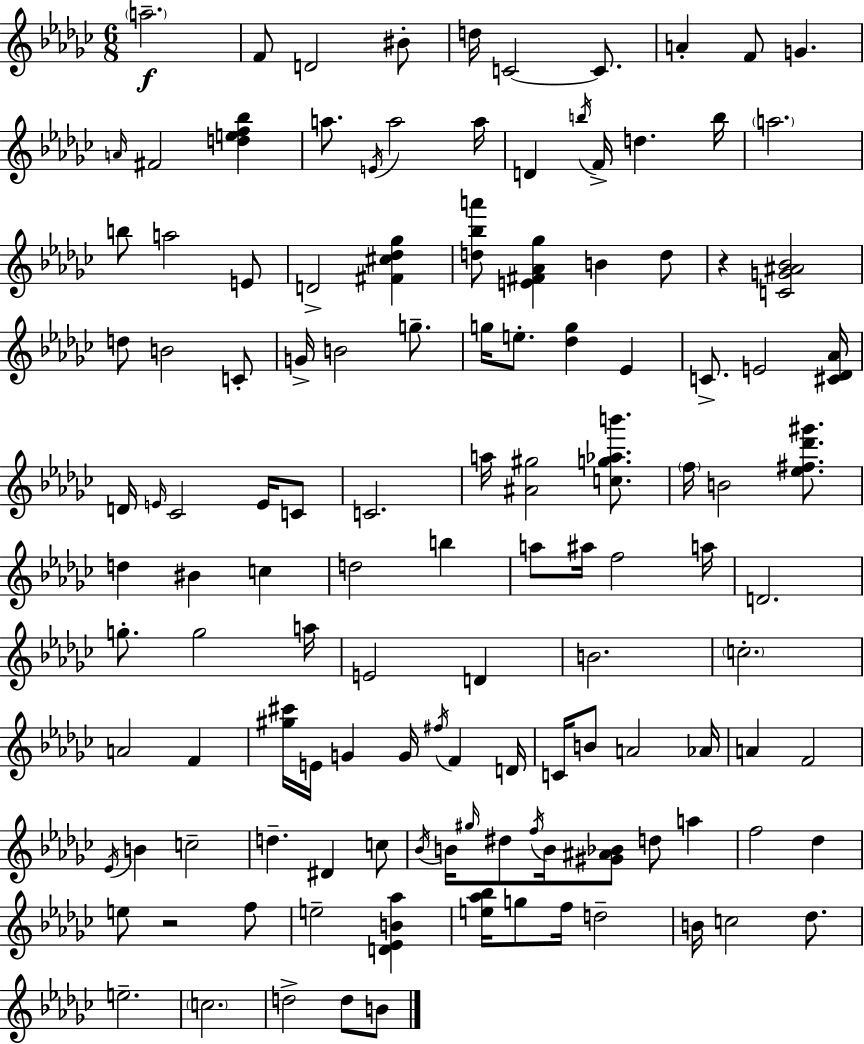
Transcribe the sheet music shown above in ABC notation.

X:1
T:
M:6/8
L:1/8
K:Ebm
!f!!tenuto!=a6 | F =D4 .^B | =d/2 =C4- =C3/2 | .=A2 F =G3 |
{=A/2} ^F4 [=d=e=fb]2 | =a3/2 {/=E/2} =a4 =a/2 | =D2 {/=b/2} !accent!F/2 =d3 =b/2 | =a6 |
=b =a4 =E | !accent!=D4 [^F^c_dg]2 | [=db=a'] [=E^F_Ag]2 =B2 =d | z2 [=C=G^AB]4 |
=d =B4 .=C | !accent!=G/2 =B4 !tenuto!=g3/2 | =g/2 .=e3/2 [d=g]2 _E2 | !accent!=C3/2 =E4 [^CDA]/2 |
=D/2 {=E/2} C4 =E/2 =C | =C6 | =a/2 [^A^g]4 [=c=g_a=b']3/2 | f/2 =B4 [e^fd'^g']3/2 |
=d2 ^B2 =c2 | =d4 =b2 | =a ^a/2 f4 =a/2 | =D6 |
.=g3/2 =g4 =a/2 | =E4 =D2 | =B6 | .=c6 |
=A4 F2 | [^g^c']/2 =E/2 =G2 =G/2 {/^f/2} =F2 =D/2 | =C/2 =B =A4 _A/2 | =A2 F4 |
{/E/2} =B2 !tenuto!=c4 | !tenuto!=d3 ^D2 =c | {/B/2} =B/2 {^g/2} ^d {/f/2} =B/2 [^G^A_B] =d =a2 | f4 d2 |
=e z4 f | !tenuto!=e4 [=D_E=Ba]2 | [=eab]/2 =g f/2 !tenuto!=d4 | =B/2 =c4 d3/2 |
!tenuto!=e6 | =c6 | !accent!=d4 =d =B |]